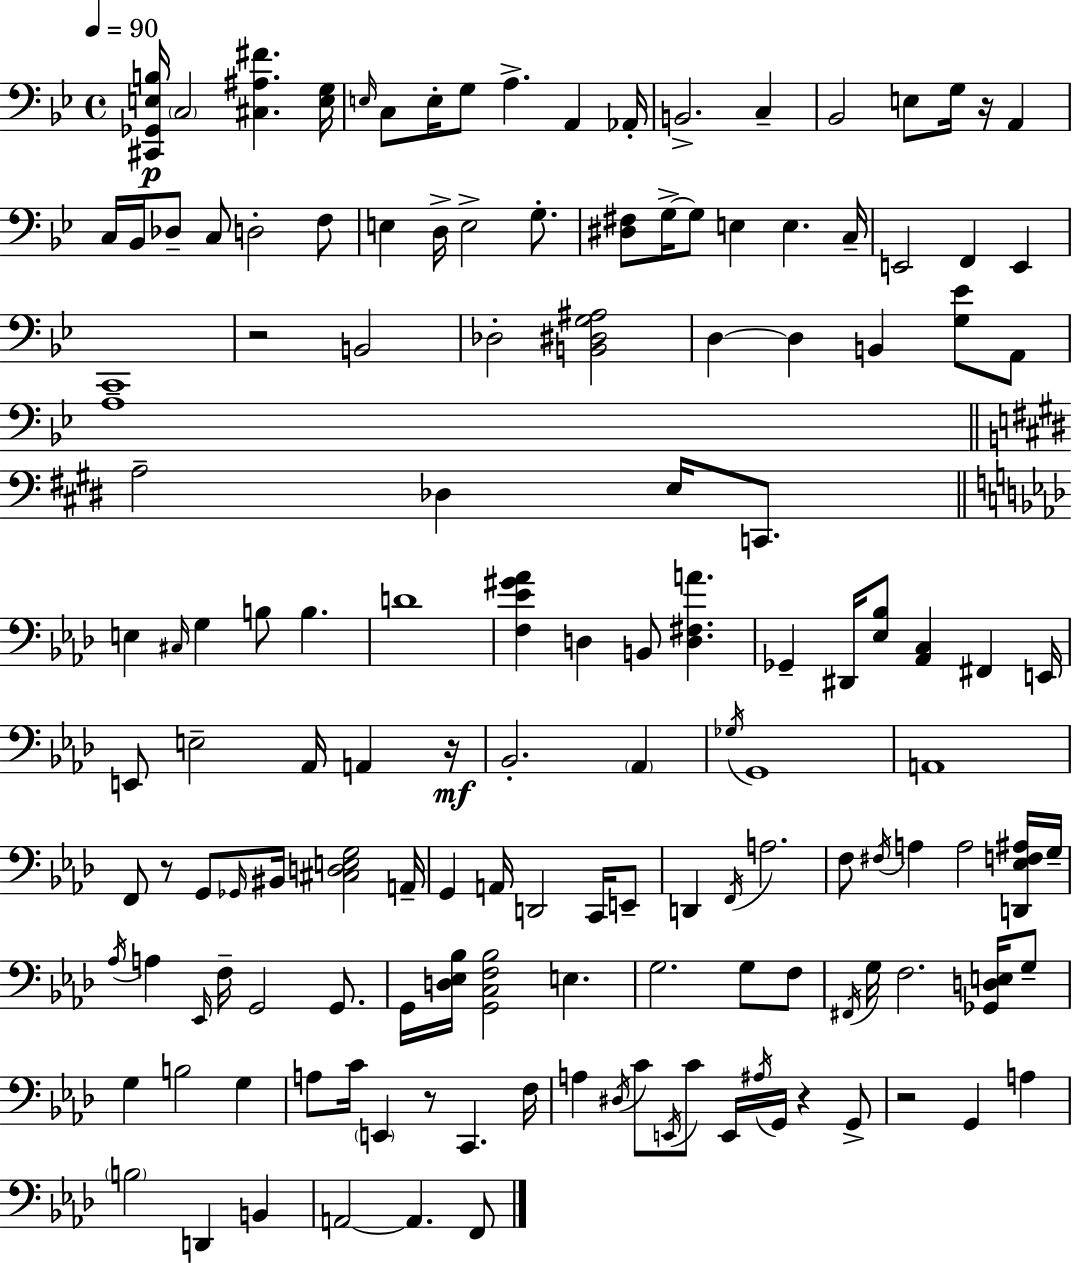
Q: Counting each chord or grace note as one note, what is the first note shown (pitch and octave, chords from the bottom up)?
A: [C#2,Gb2,E3,B3]